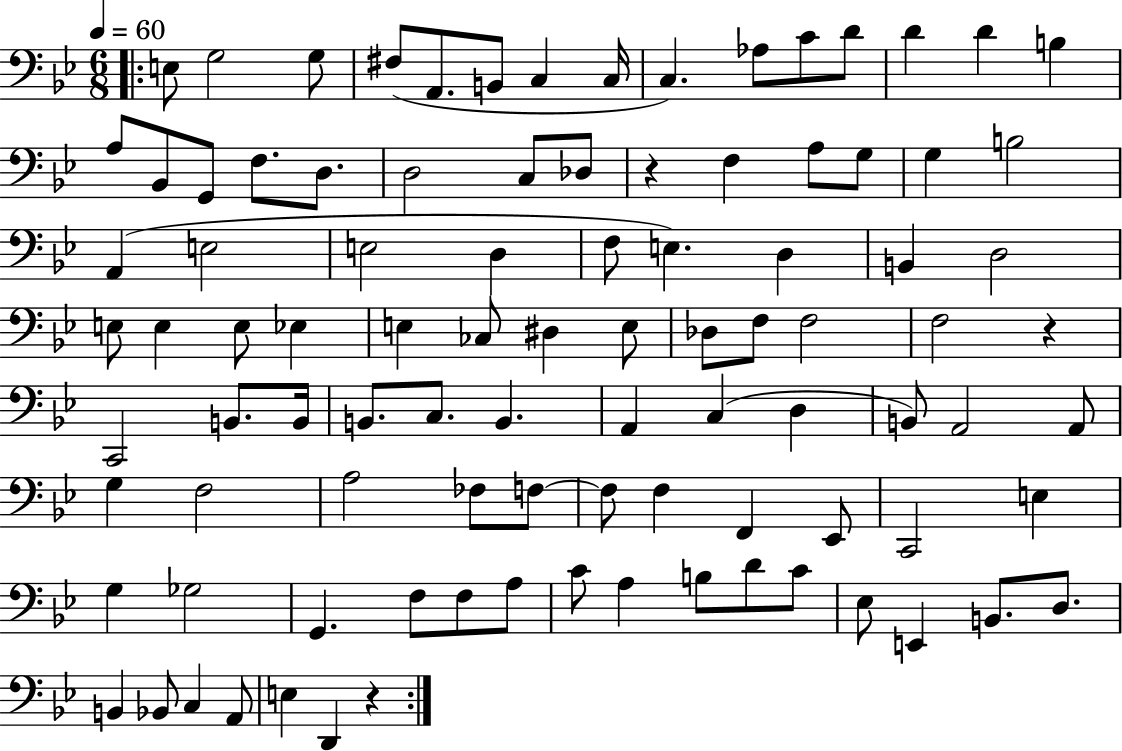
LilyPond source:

{
  \clef bass
  \numericTimeSignature
  \time 6/8
  \key bes \major
  \tempo 4 = 60
  \repeat volta 2 { \bar ".|:" e8 g2 g8 | fis8( a,8. b,8 c4 c16 | c4.) aes8 c'8 d'8 | d'4 d'4 b4 | \break a8 bes,8 g,8 f8. d8. | d2 c8 des8 | r4 f4 a8 g8 | g4 b2 | \break a,4( e2 | e2 d4 | f8 e4.) d4 | b,4 d2 | \break e8 e4 e8 ees4 | e4 ces8 dis4 e8 | des8 f8 f2 | f2 r4 | \break c,2 b,8. b,16 | b,8. c8. b,4. | a,4 c4( d4 | b,8) a,2 a,8 | \break g4 f2 | a2 fes8 f8~ | f8 f4 f,4 ees,8 | c,2 e4 | \break g4 ges2 | g,4. f8 f8 a8 | c'8 a4 b8 d'8 c'8 | ees8 e,4 b,8. d8. | \break b,4 bes,8 c4 a,8 | e4 d,4 r4 | }
}